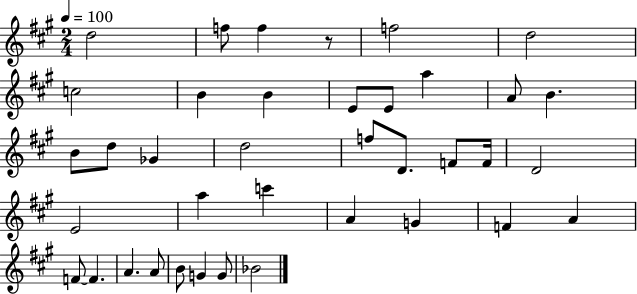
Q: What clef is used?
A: treble